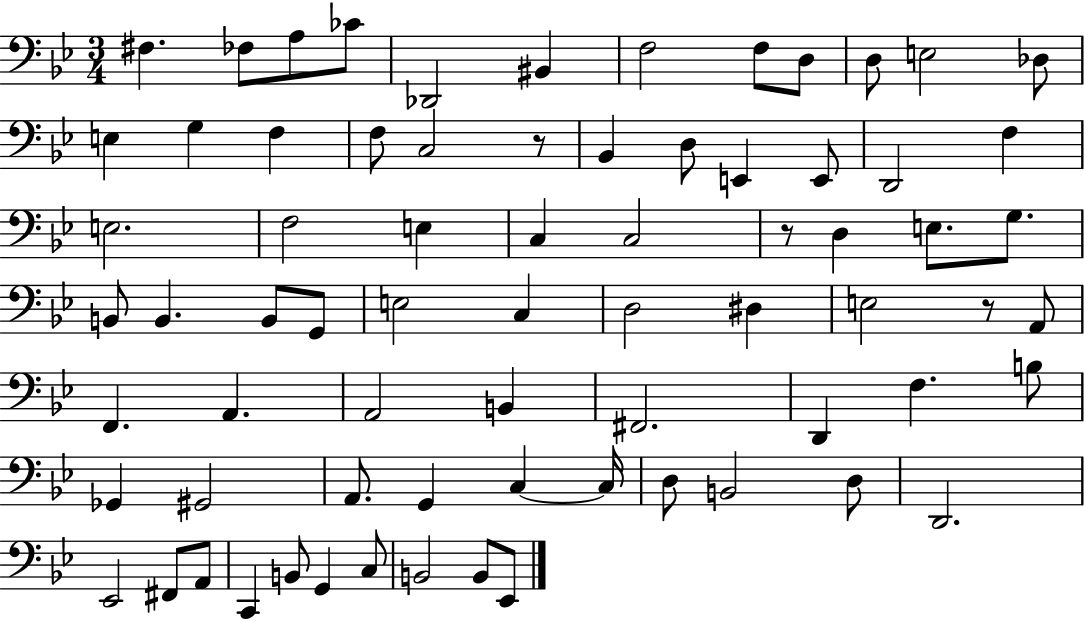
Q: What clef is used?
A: bass